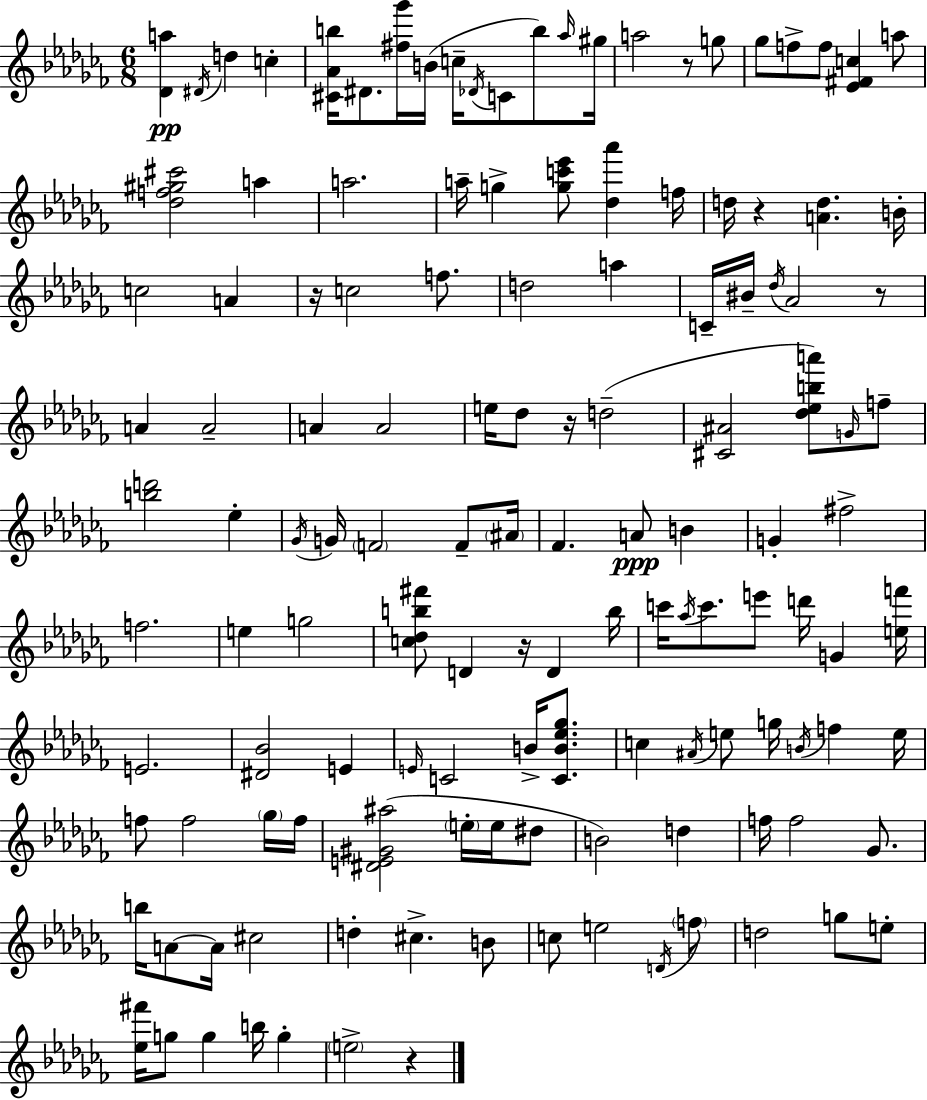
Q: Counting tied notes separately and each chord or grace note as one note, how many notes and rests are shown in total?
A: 133